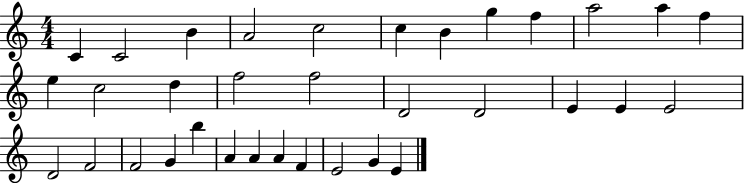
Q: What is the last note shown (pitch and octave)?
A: E4